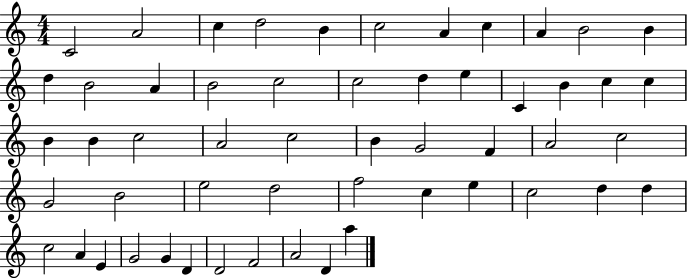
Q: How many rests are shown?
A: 0